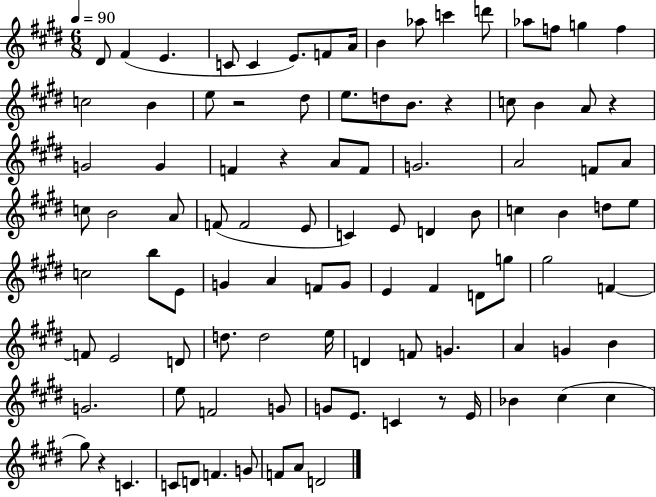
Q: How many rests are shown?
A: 6